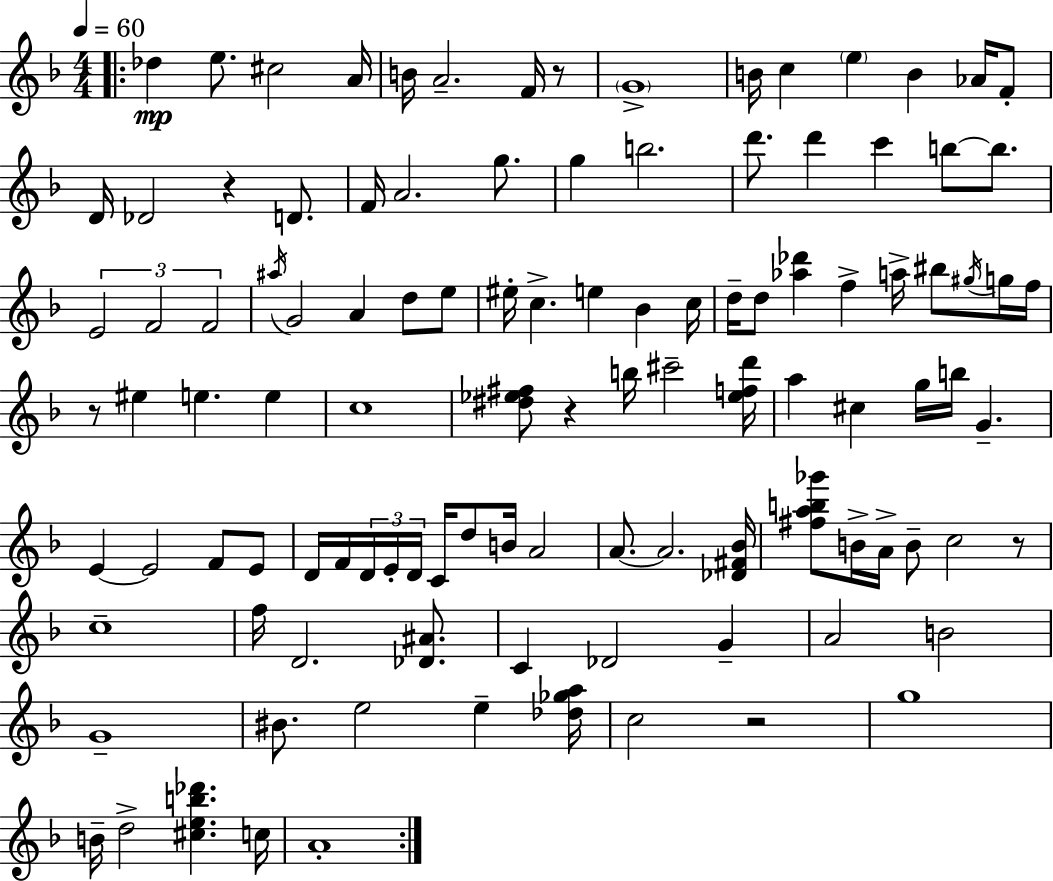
Db5/q E5/e. C#5/h A4/s B4/s A4/h. F4/s R/e G4/w B4/s C5/q E5/q B4/q Ab4/s F4/e D4/s Db4/h R/q D4/e. F4/s A4/h. G5/e. G5/q B5/h. D6/e. D6/q C6/q B5/e B5/e. 3(E4/h F4/h F4/h) {A#5/s} G4/h A4/q D5/e E5/e E#5/s C5/q. E5/q Bb4/q C5/s D5/s D5/e [Ab5,Db6]/q F5/q A5/s B#5/e {G#5/s} G5/s F5/s R/e E#5/q E5/q. E5/q C5/w [D#5,Eb5,F#5]/e R/q B5/s C#6/h [Eb5,F5,D6]/s A5/q C#5/q G5/s B5/s G4/q. E4/q E4/h F4/e E4/e D4/s F4/s 3(D4/s E4/s D4/s) C4/s D5/e B4/s A4/h A4/e. A4/h. [Db4,F#4,Bb4]/s [F#5,A5,B5,Gb6]/e B4/s A4/s B4/e C5/h R/e C5/w F5/s D4/h. [Db4,A#4]/e. C4/q Db4/h G4/q A4/h B4/h G4/w B#4/e. E5/h E5/q [Db5,Gb5,A5]/s C5/h R/h G5/w B4/s D5/h [C#5,E5,B5,Db6]/q. C5/s A4/w